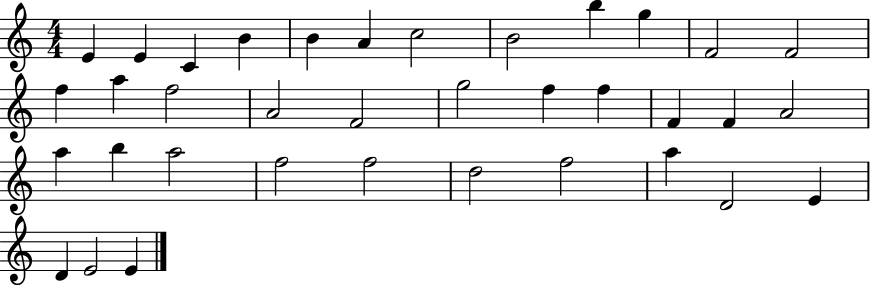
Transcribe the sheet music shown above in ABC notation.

X:1
T:
M:4/4
L:1/8
K:C
E2 E2 C2 B2 | B2 A2 c4 | B4 b2 g2 | F4 F4 |
f2 a2 f4 | A4 F4 | g4 f2 f2 | F2 F2 A4 |
a2 b2 a4 | f4 f4 | d4 f4 | a2 D4 E2 |
D2 E4 E2 |]